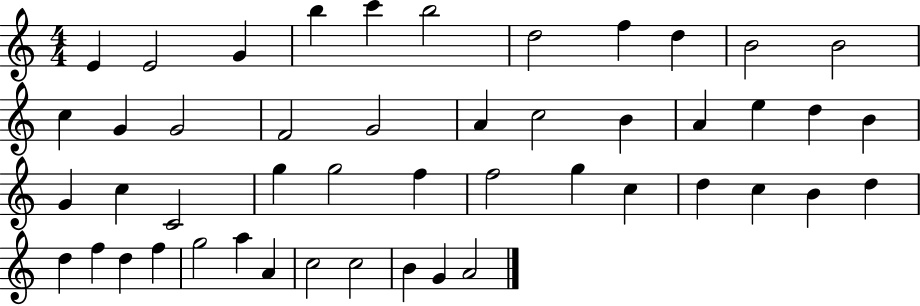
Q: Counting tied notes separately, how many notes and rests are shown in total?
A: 48